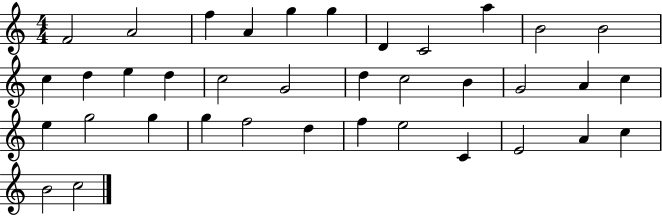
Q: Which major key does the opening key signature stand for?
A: C major